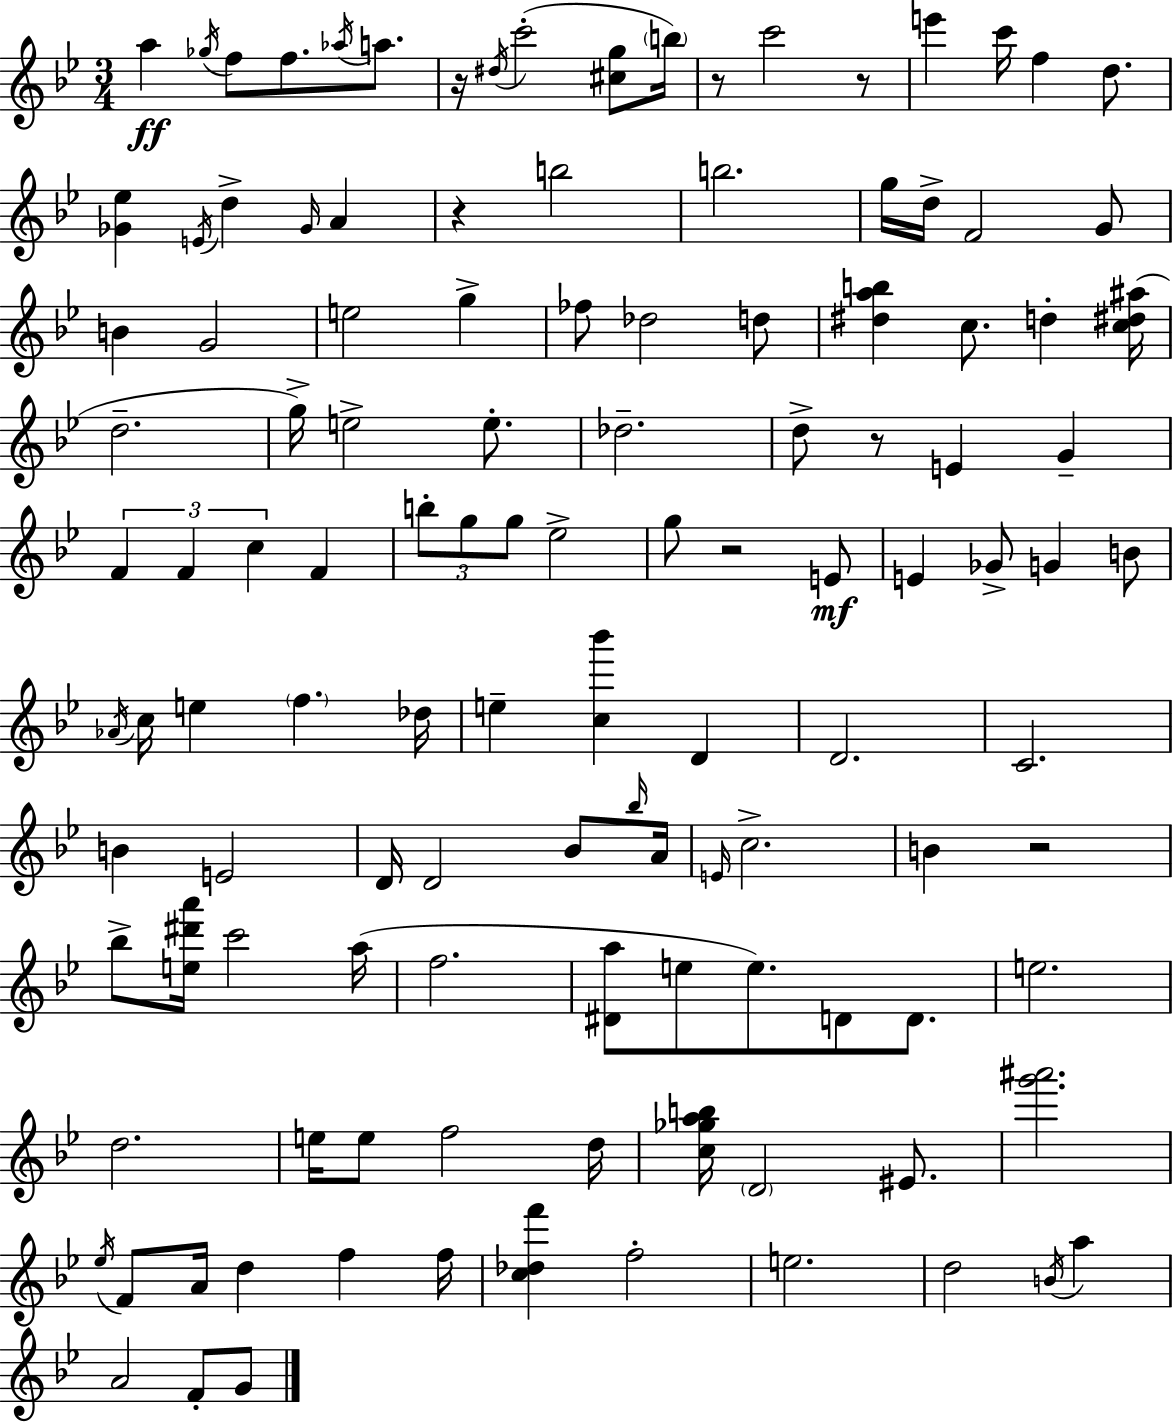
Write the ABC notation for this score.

X:1
T:
M:3/4
L:1/8
K:Gm
!ff!a2 {/_g/2} f f3/2 {/_a/2} =a3/2 | z/2 {/^d/2} (.c'4 [^cg] =b/2) | z c'4 z | =e'2 c'/2 f2 d3/2 |
[_Ge]2 {/=E/2} !accent!d2 {_G/2} A2 | z2 =b4 | =b6 | g/2 !accent!d/2 F4 G |
=B2 G4 | =e4 !accent!g2 | _f _d4 =d | [^da=b]2 c3/2 .=d2 ([c^d^a]/2 |
!tenuto!d6 | !accent!g/2) !accent!=e4 .=e3/2 | !tenuto!_d6 | !accent!d z =E2 !tenuto!G2 |
(3F2 F2 c2 F2 | (3.=b g g !accent!e4 | g z4 !mf!=E | =E2 !accent!_G =G2 =B |
{/_A/2} c/2 =e2 f3 _d/2 | !tenuto!=e2 [cb']2 D2 | D6 | C6 |
=B2 =E4 | D/2 D4 B {b/2} A/2 | {=E/2} !accent!c6 | =B2 z4 |
!accent!b [=e^d'a']/2 c'4 (a/2 | f6 | [^Da] =e =e3/2) =D =D3/2 | =e6 |
d6 | =e/2 =e f4 d/2 | [c_ga=b]/2 D4 ^E3/2 | [g'^a']6 |
{/e/2} F A/2 d2 f2 f/2 | [c_df']2 .f4 | =e6 | d4 {/=B/2} a2 |
A4 .F G |]